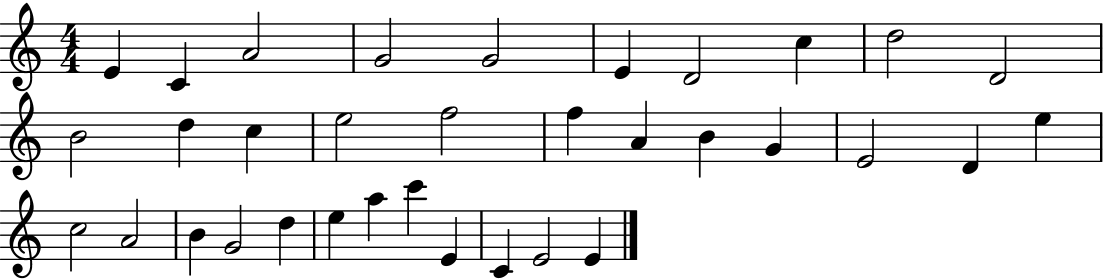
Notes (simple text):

E4/q C4/q A4/h G4/h G4/h E4/q D4/h C5/q D5/h D4/h B4/h D5/q C5/q E5/h F5/h F5/q A4/q B4/q G4/q E4/h D4/q E5/q C5/h A4/h B4/q G4/h D5/q E5/q A5/q C6/q E4/q C4/q E4/h E4/q